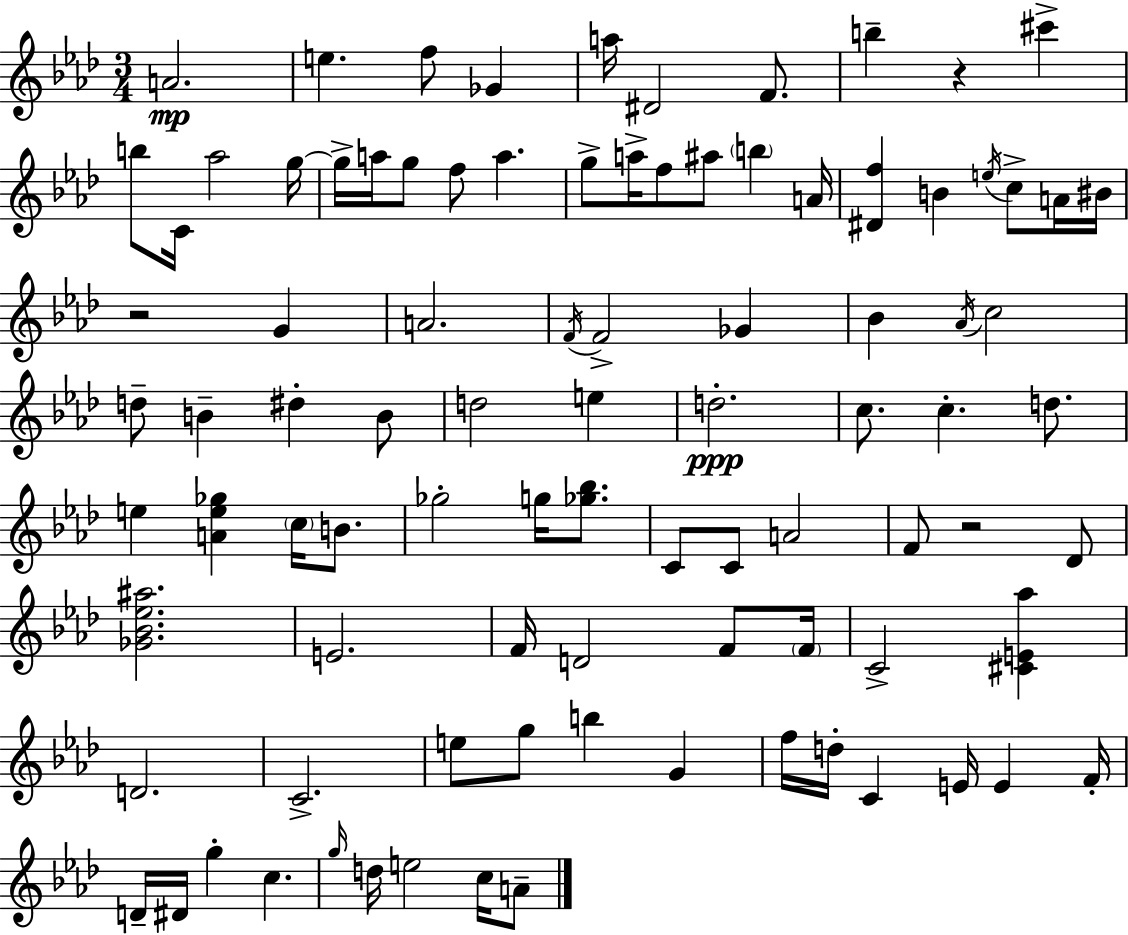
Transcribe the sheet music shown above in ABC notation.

X:1
T:
M:3/4
L:1/8
K:Fm
!mp!=A6 | =e3 f _G2 | =a/2 ^D4 F3/2 | !tenuto!=b2 z2 !accent!^c'2 |
=b C/2 a4 g/2- | !accent!g/2 =a/2 g f =a3 | !accent!g !accent!=a/2 f ^a =b2 =A/2 | [^Df]2 =B2 {/=e/2} !accent!c =A/2 ^B/2 |
z4 G2 | =A6 | {/F/2} !accent!F4 _G2 | B2 {/A/2} c4 |
!tenuto!=d !tenuto!=B2 .^d2 =B | =d4 =e2 | !ppp!.=d6 | c3/2 .c3 =d3/2 |
=e2 [=A=e_g]2 c/2 =B3/2 | ._g4 =g/2 [_gb]3/2 | C C =A4 | F z4 D |
[_GBe^a]6 | =E6 | F/2 =D4 F F/2 | !accent!C4 [^C=Ea]2 |
=D6 | !accent!C6 | =e g =b2 G2 | f/2 .=d/2 C2 =E/2 =E2 .F/2 |
!tenuto!=D/2 ^D/2 .g2 c3 | {g/2} =d/2 =e4 c/2 !tenuto!=A |]